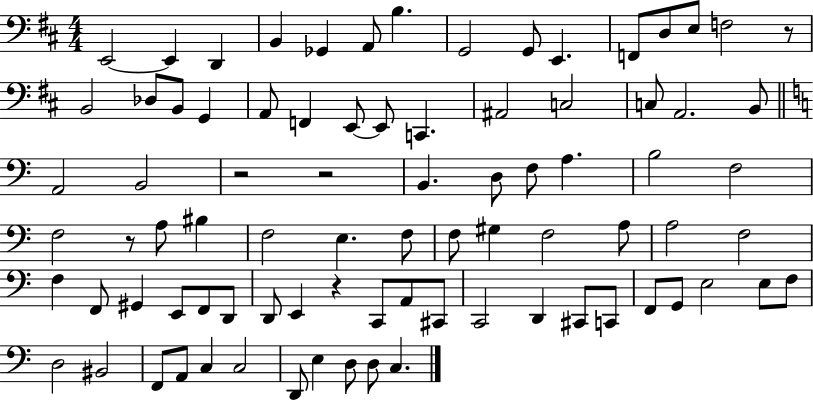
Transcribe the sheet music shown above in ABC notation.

X:1
T:
M:4/4
L:1/8
K:D clef=bass
E,,4- E,,2 D,,2 | B,,2 _G,,2 A,, B,3 | G,,4 G,, E,,3 | =F,, D, E, =F,4 z |
B,,4 _D, B,, G,,2 | A,, =F,,2 E,,- E,, =C,,3 | ^A,,4 =C,4 | =C, A,,6 B,, ||
K:Am clef=bass
A,,4 B,,4 | z4 z4 | B,,3 D, F, A,3 | B,4 F,4 |
F,4 z A, ^B,2 | F,4 E,3 F, | F, ^G,2 F,4 A, | A,4 F,4 |
F,2 F,, ^G,,2 E,, F,, D,, | D,, E,,2 z2 C,, A,, ^C,, | C,,4 D,,2 ^C,, =C,, | F,, G,, E,4 E, F, |
D,4 ^B,,4 | F,, A,, C,2 C,4 | D,, E,2 D, D, C,3 |]